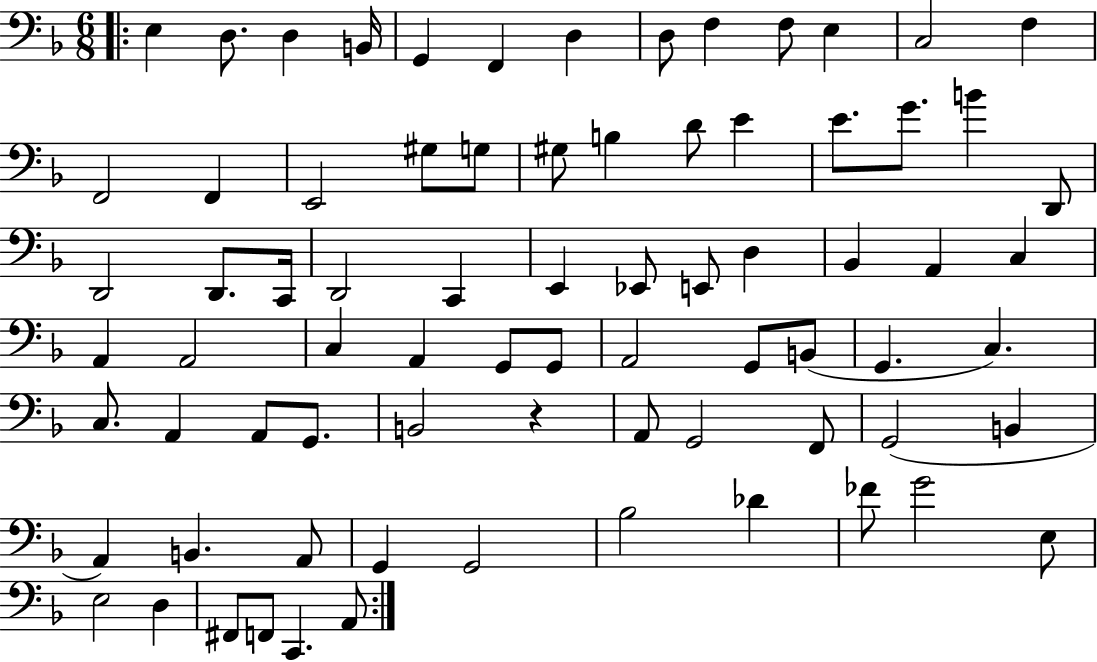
E3/q D3/e. D3/q B2/s G2/q F2/q D3/q D3/e F3/q F3/e E3/q C3/h F3/q F2/h F2/q E2/h G#3/e G3/e G#3/e B3/q D4/e E4/q E4/e. G4/e. B4/q D2/e D2/h D2/e. C2/s D2/h C2/q E2/q Eb2/e E2/e D3/q Bb2/q A2/q C3/q A2/q A2/h C3/q A2/q G2/e G2/e A2/h G2/e B2/e G2/q. C3/q. C3/e. A2/q A2/e G2/e. B2/h R/q A2/e G2/h F2/e G2/h B2/q A2/q B2/q. A2/e G2/q G2/h Bb3/h Db4/q Fb4/e G4/h E3/e E3/h D3/q F#2/e F2/e C2/q. A2/e